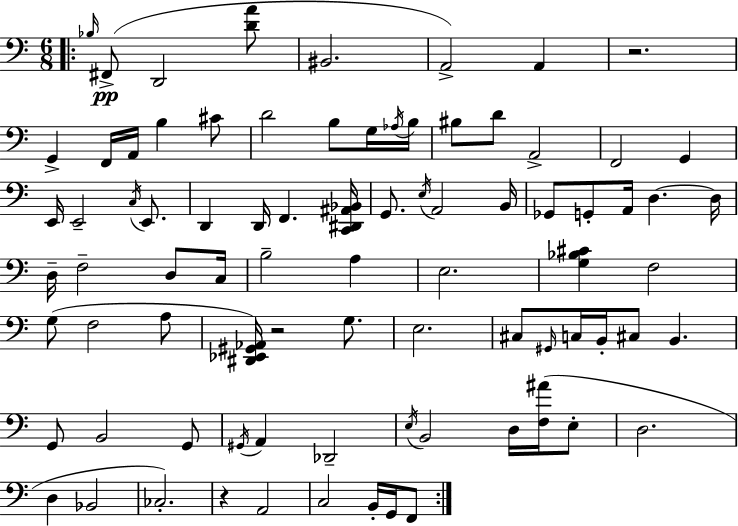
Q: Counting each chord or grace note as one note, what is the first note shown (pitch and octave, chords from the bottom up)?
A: Bb3